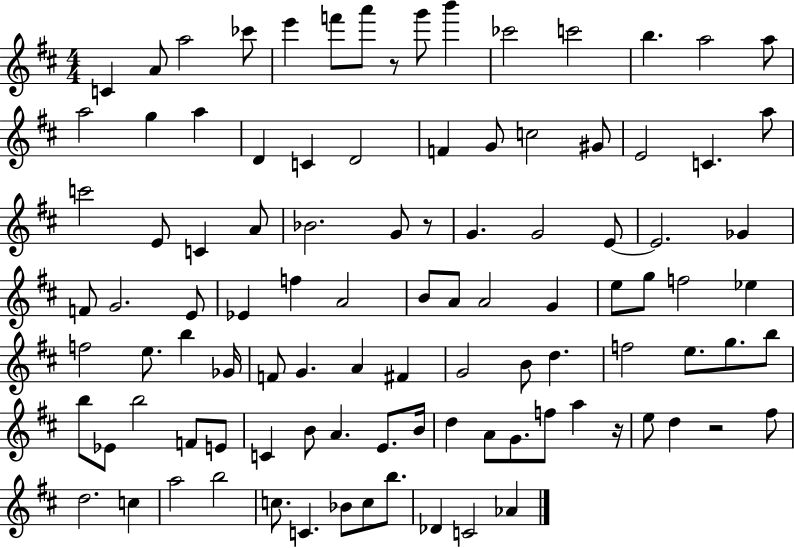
{
  \clef treble
  \numericTimeSignature
  \time 4/4
  \key d \major
  c'4 a'8 a''2 ces'''8 | e'''4 f'''8 a'''8 r8 g'''8 b'''4 | ces'''2 c'''2 | b''4. a''2 a''8 | \break a''2 g''4 a''4 | d'4 c'4 d'2 | f'4 g'8 c''2 gis'8 | e'2 c'4. a''8 | \break c'''2 e'8 c'4 a'8 | bes'2. g'8 r8 | g'4. g'2 e'8~ | e'2. ges'4 | \break f'8 g'2. e'8 | ees'4 f''4 a'2 | b'8 a'8 a'2 g'4 | e''8 g''8 f''2 ees''4 | \break f''2 e''8. b''4 ges'16 | f'8 g'4. a'4 fis'4 | g'2 b'8 d''4. | f''2 e''8. g''8. b''8 | \break b''8 ees'8 b''2 f'8 e'8 | c'4 b'8 a'4. e'8. b'16 | d''4 a'8 g'8. f''8 a''4 r16 | e''8 d''4 r2 fis''8 | \break d''2. c''4 | a''2 b''2 | c''8. c'4. bes'8 c''8 b''8. | des'4 c'2 aes'4 | \break \bar "|."
}